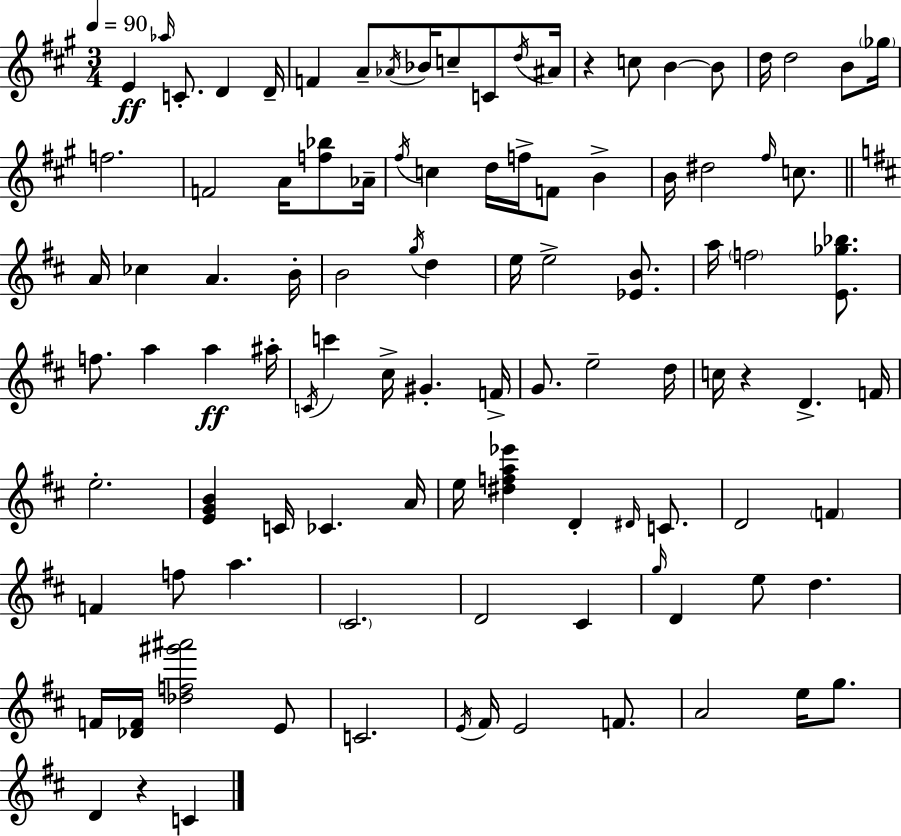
E4/q {Ab5/s} C4/e. D4/q D4/s F4/q A4/e {Ab4/s} Bb4/s C5/e C4/e {D5/s} A#4/s R/q C5/e B4/q B4/e D5/s D5/h B4/e Gb5/s F5/h. F4/h A4/s [F5,Bb5]/e Ab4/s {F#5/s} C5/q D5/s F5/s F4/e B4/q B4/s D#5/h {F#5/s} C5/e. A4/s Cb5/q A4/q. B4/s B4/h {G5/s} D5/q E5/s E5/h [Eb4,B4]/e. A5/s F5/h [E4,Gb5,Bb5]/e. F5/e. A5/q A5/q A#5/s {C4/s} C6/q C#5/s G#4/q. F4/s G4/e. E5/h D5/s C5/s R/q D4/q. F4/s E5/h. [E4,G4,B4]/q C4/s Cb4/q. A4/s E5/s [D#5,F5,A5,Eb6]/q D4/q {D#4/s} C4/e. D4/h F4/q F4/q F5/e A5/q. C#4/h. D4/h C#4/q {G5/s} D4/q E5/e D5/q. F4/s [Db4,F4]/s [Db5,F5,G#6,A#6]/h E4/e C4/h. {E4/s} F#4/s E4/h F4/e. A4/h E5/s G5/e. D4/q R/q C4/q